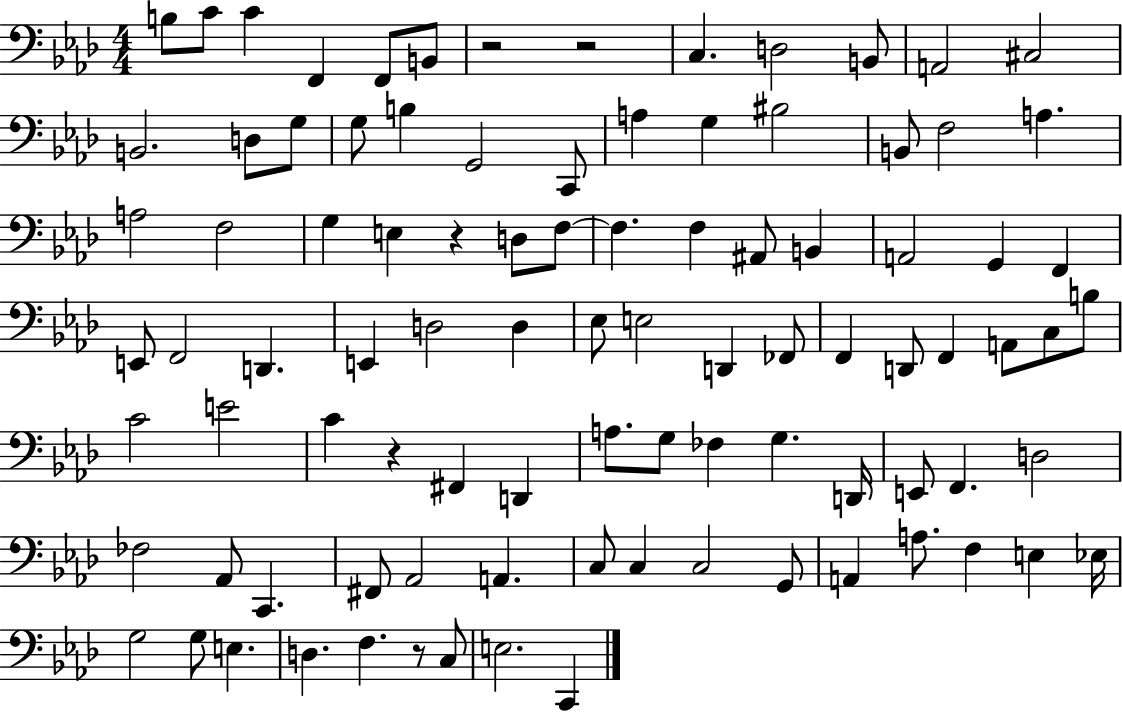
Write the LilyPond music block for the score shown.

{
  \clef bass
  \numericTimeSignature
  \time 4/4
  \key aes \major
  b8 c'8 c'4 f,4 f,8 b,8 | r2 r2 | c4. d2 b,8 | a,2 cis2 | \break b,2. d8 g8 | g8 b4 g,2 c,8 | a4 g4 bis2 | b,8 f2 a4. | \break a2 f2 | g4 e4 r4 d8 f8~ | f4. f4 ais,8 b,4 | a,2 g,4 f,4 | \break e,8 f,2 d,4. | e,4 d2 d4 | ees8 e2 d,4 fes,8 | f,4 d,8 f,4 a,8 c8 b8 | \break c'2 e'2 | c'4 r4 fis,4 d,4 | a8. g8 fes4 g4. d,16 | e,8 f,4. d2 | \break fes2 aes,8 c,4. | fis,8 aes,2 a,4. | c8 c4 c2 g,8 | a,4 a8. f4 e4 ees16 | \break g2 g8 e4. | d4. f4. r8 c8 | e2. c,4 | \bar "|."
}